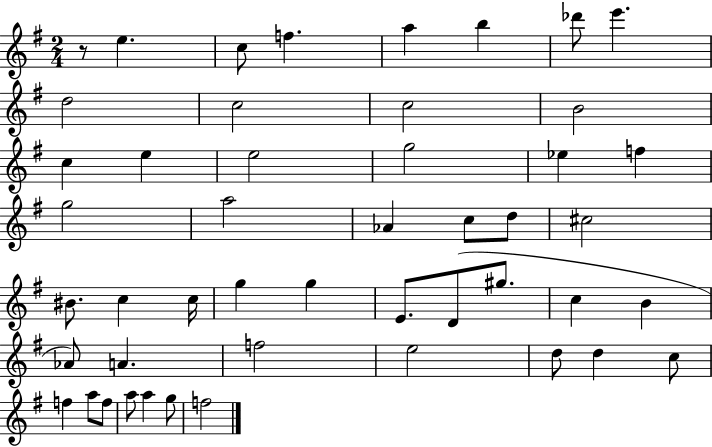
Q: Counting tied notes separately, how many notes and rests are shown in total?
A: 48